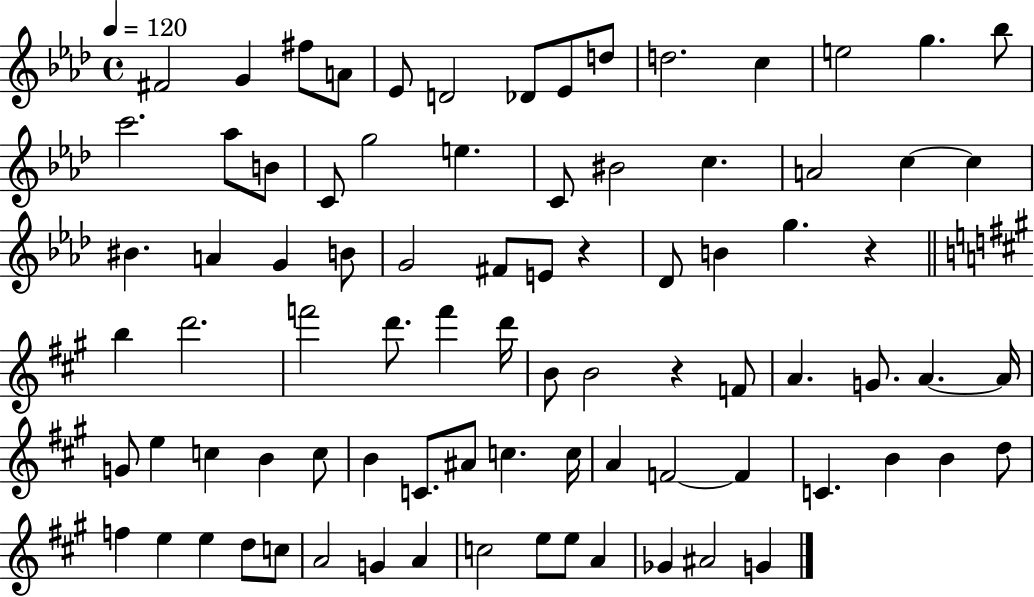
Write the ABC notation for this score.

X:1
T:
M:C
L:1/8
Q:1/4=120
K:Ab
^F4 G2 ^f =A | E =D4 _D E =d | =d6 c2 | =e4 g3 b |
c'6 a =B | C g4 =e3 | C ^B4 c3 | =A4 c2- c2 |
^B3 =A2 G2 =B | G4 ^F =E z2 | D =B2 g3 z2 ||
K:A
b2 d'6 | =f'4 d'3/2 =f'2 d'/2 | B B4 z2 =F | A3 =G3/2 A3- A/2 |
=G e2 =c2 B2 =c | B2 =C3/2 ^A =c3 =c/2 | A2 =F4- =F2 | =C3 B2 B2 d |
=f2 e2 e2 d =c | A4 =G2 A2 | =c4 e e A2 | _G2 ^A4 =G2 |]